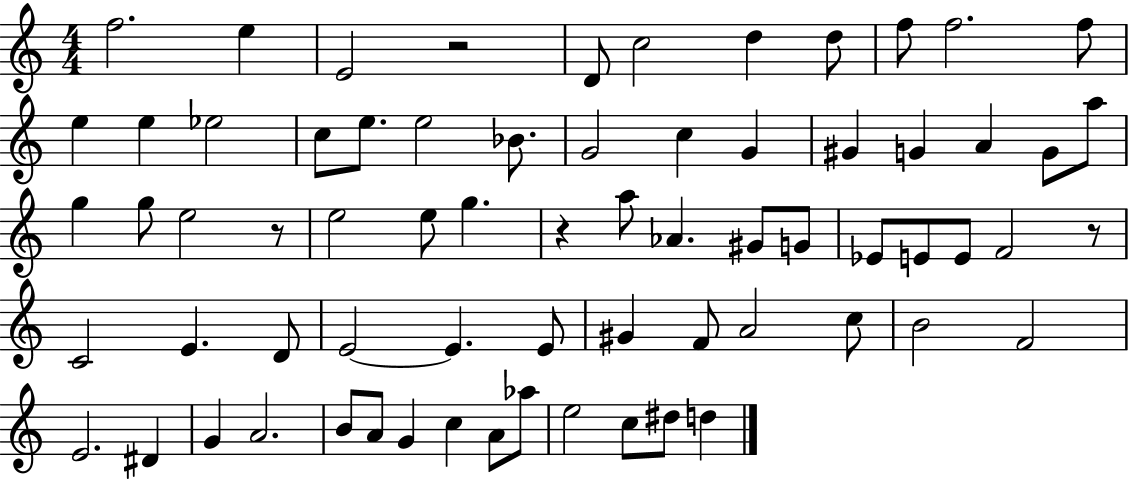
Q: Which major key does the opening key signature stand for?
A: C major